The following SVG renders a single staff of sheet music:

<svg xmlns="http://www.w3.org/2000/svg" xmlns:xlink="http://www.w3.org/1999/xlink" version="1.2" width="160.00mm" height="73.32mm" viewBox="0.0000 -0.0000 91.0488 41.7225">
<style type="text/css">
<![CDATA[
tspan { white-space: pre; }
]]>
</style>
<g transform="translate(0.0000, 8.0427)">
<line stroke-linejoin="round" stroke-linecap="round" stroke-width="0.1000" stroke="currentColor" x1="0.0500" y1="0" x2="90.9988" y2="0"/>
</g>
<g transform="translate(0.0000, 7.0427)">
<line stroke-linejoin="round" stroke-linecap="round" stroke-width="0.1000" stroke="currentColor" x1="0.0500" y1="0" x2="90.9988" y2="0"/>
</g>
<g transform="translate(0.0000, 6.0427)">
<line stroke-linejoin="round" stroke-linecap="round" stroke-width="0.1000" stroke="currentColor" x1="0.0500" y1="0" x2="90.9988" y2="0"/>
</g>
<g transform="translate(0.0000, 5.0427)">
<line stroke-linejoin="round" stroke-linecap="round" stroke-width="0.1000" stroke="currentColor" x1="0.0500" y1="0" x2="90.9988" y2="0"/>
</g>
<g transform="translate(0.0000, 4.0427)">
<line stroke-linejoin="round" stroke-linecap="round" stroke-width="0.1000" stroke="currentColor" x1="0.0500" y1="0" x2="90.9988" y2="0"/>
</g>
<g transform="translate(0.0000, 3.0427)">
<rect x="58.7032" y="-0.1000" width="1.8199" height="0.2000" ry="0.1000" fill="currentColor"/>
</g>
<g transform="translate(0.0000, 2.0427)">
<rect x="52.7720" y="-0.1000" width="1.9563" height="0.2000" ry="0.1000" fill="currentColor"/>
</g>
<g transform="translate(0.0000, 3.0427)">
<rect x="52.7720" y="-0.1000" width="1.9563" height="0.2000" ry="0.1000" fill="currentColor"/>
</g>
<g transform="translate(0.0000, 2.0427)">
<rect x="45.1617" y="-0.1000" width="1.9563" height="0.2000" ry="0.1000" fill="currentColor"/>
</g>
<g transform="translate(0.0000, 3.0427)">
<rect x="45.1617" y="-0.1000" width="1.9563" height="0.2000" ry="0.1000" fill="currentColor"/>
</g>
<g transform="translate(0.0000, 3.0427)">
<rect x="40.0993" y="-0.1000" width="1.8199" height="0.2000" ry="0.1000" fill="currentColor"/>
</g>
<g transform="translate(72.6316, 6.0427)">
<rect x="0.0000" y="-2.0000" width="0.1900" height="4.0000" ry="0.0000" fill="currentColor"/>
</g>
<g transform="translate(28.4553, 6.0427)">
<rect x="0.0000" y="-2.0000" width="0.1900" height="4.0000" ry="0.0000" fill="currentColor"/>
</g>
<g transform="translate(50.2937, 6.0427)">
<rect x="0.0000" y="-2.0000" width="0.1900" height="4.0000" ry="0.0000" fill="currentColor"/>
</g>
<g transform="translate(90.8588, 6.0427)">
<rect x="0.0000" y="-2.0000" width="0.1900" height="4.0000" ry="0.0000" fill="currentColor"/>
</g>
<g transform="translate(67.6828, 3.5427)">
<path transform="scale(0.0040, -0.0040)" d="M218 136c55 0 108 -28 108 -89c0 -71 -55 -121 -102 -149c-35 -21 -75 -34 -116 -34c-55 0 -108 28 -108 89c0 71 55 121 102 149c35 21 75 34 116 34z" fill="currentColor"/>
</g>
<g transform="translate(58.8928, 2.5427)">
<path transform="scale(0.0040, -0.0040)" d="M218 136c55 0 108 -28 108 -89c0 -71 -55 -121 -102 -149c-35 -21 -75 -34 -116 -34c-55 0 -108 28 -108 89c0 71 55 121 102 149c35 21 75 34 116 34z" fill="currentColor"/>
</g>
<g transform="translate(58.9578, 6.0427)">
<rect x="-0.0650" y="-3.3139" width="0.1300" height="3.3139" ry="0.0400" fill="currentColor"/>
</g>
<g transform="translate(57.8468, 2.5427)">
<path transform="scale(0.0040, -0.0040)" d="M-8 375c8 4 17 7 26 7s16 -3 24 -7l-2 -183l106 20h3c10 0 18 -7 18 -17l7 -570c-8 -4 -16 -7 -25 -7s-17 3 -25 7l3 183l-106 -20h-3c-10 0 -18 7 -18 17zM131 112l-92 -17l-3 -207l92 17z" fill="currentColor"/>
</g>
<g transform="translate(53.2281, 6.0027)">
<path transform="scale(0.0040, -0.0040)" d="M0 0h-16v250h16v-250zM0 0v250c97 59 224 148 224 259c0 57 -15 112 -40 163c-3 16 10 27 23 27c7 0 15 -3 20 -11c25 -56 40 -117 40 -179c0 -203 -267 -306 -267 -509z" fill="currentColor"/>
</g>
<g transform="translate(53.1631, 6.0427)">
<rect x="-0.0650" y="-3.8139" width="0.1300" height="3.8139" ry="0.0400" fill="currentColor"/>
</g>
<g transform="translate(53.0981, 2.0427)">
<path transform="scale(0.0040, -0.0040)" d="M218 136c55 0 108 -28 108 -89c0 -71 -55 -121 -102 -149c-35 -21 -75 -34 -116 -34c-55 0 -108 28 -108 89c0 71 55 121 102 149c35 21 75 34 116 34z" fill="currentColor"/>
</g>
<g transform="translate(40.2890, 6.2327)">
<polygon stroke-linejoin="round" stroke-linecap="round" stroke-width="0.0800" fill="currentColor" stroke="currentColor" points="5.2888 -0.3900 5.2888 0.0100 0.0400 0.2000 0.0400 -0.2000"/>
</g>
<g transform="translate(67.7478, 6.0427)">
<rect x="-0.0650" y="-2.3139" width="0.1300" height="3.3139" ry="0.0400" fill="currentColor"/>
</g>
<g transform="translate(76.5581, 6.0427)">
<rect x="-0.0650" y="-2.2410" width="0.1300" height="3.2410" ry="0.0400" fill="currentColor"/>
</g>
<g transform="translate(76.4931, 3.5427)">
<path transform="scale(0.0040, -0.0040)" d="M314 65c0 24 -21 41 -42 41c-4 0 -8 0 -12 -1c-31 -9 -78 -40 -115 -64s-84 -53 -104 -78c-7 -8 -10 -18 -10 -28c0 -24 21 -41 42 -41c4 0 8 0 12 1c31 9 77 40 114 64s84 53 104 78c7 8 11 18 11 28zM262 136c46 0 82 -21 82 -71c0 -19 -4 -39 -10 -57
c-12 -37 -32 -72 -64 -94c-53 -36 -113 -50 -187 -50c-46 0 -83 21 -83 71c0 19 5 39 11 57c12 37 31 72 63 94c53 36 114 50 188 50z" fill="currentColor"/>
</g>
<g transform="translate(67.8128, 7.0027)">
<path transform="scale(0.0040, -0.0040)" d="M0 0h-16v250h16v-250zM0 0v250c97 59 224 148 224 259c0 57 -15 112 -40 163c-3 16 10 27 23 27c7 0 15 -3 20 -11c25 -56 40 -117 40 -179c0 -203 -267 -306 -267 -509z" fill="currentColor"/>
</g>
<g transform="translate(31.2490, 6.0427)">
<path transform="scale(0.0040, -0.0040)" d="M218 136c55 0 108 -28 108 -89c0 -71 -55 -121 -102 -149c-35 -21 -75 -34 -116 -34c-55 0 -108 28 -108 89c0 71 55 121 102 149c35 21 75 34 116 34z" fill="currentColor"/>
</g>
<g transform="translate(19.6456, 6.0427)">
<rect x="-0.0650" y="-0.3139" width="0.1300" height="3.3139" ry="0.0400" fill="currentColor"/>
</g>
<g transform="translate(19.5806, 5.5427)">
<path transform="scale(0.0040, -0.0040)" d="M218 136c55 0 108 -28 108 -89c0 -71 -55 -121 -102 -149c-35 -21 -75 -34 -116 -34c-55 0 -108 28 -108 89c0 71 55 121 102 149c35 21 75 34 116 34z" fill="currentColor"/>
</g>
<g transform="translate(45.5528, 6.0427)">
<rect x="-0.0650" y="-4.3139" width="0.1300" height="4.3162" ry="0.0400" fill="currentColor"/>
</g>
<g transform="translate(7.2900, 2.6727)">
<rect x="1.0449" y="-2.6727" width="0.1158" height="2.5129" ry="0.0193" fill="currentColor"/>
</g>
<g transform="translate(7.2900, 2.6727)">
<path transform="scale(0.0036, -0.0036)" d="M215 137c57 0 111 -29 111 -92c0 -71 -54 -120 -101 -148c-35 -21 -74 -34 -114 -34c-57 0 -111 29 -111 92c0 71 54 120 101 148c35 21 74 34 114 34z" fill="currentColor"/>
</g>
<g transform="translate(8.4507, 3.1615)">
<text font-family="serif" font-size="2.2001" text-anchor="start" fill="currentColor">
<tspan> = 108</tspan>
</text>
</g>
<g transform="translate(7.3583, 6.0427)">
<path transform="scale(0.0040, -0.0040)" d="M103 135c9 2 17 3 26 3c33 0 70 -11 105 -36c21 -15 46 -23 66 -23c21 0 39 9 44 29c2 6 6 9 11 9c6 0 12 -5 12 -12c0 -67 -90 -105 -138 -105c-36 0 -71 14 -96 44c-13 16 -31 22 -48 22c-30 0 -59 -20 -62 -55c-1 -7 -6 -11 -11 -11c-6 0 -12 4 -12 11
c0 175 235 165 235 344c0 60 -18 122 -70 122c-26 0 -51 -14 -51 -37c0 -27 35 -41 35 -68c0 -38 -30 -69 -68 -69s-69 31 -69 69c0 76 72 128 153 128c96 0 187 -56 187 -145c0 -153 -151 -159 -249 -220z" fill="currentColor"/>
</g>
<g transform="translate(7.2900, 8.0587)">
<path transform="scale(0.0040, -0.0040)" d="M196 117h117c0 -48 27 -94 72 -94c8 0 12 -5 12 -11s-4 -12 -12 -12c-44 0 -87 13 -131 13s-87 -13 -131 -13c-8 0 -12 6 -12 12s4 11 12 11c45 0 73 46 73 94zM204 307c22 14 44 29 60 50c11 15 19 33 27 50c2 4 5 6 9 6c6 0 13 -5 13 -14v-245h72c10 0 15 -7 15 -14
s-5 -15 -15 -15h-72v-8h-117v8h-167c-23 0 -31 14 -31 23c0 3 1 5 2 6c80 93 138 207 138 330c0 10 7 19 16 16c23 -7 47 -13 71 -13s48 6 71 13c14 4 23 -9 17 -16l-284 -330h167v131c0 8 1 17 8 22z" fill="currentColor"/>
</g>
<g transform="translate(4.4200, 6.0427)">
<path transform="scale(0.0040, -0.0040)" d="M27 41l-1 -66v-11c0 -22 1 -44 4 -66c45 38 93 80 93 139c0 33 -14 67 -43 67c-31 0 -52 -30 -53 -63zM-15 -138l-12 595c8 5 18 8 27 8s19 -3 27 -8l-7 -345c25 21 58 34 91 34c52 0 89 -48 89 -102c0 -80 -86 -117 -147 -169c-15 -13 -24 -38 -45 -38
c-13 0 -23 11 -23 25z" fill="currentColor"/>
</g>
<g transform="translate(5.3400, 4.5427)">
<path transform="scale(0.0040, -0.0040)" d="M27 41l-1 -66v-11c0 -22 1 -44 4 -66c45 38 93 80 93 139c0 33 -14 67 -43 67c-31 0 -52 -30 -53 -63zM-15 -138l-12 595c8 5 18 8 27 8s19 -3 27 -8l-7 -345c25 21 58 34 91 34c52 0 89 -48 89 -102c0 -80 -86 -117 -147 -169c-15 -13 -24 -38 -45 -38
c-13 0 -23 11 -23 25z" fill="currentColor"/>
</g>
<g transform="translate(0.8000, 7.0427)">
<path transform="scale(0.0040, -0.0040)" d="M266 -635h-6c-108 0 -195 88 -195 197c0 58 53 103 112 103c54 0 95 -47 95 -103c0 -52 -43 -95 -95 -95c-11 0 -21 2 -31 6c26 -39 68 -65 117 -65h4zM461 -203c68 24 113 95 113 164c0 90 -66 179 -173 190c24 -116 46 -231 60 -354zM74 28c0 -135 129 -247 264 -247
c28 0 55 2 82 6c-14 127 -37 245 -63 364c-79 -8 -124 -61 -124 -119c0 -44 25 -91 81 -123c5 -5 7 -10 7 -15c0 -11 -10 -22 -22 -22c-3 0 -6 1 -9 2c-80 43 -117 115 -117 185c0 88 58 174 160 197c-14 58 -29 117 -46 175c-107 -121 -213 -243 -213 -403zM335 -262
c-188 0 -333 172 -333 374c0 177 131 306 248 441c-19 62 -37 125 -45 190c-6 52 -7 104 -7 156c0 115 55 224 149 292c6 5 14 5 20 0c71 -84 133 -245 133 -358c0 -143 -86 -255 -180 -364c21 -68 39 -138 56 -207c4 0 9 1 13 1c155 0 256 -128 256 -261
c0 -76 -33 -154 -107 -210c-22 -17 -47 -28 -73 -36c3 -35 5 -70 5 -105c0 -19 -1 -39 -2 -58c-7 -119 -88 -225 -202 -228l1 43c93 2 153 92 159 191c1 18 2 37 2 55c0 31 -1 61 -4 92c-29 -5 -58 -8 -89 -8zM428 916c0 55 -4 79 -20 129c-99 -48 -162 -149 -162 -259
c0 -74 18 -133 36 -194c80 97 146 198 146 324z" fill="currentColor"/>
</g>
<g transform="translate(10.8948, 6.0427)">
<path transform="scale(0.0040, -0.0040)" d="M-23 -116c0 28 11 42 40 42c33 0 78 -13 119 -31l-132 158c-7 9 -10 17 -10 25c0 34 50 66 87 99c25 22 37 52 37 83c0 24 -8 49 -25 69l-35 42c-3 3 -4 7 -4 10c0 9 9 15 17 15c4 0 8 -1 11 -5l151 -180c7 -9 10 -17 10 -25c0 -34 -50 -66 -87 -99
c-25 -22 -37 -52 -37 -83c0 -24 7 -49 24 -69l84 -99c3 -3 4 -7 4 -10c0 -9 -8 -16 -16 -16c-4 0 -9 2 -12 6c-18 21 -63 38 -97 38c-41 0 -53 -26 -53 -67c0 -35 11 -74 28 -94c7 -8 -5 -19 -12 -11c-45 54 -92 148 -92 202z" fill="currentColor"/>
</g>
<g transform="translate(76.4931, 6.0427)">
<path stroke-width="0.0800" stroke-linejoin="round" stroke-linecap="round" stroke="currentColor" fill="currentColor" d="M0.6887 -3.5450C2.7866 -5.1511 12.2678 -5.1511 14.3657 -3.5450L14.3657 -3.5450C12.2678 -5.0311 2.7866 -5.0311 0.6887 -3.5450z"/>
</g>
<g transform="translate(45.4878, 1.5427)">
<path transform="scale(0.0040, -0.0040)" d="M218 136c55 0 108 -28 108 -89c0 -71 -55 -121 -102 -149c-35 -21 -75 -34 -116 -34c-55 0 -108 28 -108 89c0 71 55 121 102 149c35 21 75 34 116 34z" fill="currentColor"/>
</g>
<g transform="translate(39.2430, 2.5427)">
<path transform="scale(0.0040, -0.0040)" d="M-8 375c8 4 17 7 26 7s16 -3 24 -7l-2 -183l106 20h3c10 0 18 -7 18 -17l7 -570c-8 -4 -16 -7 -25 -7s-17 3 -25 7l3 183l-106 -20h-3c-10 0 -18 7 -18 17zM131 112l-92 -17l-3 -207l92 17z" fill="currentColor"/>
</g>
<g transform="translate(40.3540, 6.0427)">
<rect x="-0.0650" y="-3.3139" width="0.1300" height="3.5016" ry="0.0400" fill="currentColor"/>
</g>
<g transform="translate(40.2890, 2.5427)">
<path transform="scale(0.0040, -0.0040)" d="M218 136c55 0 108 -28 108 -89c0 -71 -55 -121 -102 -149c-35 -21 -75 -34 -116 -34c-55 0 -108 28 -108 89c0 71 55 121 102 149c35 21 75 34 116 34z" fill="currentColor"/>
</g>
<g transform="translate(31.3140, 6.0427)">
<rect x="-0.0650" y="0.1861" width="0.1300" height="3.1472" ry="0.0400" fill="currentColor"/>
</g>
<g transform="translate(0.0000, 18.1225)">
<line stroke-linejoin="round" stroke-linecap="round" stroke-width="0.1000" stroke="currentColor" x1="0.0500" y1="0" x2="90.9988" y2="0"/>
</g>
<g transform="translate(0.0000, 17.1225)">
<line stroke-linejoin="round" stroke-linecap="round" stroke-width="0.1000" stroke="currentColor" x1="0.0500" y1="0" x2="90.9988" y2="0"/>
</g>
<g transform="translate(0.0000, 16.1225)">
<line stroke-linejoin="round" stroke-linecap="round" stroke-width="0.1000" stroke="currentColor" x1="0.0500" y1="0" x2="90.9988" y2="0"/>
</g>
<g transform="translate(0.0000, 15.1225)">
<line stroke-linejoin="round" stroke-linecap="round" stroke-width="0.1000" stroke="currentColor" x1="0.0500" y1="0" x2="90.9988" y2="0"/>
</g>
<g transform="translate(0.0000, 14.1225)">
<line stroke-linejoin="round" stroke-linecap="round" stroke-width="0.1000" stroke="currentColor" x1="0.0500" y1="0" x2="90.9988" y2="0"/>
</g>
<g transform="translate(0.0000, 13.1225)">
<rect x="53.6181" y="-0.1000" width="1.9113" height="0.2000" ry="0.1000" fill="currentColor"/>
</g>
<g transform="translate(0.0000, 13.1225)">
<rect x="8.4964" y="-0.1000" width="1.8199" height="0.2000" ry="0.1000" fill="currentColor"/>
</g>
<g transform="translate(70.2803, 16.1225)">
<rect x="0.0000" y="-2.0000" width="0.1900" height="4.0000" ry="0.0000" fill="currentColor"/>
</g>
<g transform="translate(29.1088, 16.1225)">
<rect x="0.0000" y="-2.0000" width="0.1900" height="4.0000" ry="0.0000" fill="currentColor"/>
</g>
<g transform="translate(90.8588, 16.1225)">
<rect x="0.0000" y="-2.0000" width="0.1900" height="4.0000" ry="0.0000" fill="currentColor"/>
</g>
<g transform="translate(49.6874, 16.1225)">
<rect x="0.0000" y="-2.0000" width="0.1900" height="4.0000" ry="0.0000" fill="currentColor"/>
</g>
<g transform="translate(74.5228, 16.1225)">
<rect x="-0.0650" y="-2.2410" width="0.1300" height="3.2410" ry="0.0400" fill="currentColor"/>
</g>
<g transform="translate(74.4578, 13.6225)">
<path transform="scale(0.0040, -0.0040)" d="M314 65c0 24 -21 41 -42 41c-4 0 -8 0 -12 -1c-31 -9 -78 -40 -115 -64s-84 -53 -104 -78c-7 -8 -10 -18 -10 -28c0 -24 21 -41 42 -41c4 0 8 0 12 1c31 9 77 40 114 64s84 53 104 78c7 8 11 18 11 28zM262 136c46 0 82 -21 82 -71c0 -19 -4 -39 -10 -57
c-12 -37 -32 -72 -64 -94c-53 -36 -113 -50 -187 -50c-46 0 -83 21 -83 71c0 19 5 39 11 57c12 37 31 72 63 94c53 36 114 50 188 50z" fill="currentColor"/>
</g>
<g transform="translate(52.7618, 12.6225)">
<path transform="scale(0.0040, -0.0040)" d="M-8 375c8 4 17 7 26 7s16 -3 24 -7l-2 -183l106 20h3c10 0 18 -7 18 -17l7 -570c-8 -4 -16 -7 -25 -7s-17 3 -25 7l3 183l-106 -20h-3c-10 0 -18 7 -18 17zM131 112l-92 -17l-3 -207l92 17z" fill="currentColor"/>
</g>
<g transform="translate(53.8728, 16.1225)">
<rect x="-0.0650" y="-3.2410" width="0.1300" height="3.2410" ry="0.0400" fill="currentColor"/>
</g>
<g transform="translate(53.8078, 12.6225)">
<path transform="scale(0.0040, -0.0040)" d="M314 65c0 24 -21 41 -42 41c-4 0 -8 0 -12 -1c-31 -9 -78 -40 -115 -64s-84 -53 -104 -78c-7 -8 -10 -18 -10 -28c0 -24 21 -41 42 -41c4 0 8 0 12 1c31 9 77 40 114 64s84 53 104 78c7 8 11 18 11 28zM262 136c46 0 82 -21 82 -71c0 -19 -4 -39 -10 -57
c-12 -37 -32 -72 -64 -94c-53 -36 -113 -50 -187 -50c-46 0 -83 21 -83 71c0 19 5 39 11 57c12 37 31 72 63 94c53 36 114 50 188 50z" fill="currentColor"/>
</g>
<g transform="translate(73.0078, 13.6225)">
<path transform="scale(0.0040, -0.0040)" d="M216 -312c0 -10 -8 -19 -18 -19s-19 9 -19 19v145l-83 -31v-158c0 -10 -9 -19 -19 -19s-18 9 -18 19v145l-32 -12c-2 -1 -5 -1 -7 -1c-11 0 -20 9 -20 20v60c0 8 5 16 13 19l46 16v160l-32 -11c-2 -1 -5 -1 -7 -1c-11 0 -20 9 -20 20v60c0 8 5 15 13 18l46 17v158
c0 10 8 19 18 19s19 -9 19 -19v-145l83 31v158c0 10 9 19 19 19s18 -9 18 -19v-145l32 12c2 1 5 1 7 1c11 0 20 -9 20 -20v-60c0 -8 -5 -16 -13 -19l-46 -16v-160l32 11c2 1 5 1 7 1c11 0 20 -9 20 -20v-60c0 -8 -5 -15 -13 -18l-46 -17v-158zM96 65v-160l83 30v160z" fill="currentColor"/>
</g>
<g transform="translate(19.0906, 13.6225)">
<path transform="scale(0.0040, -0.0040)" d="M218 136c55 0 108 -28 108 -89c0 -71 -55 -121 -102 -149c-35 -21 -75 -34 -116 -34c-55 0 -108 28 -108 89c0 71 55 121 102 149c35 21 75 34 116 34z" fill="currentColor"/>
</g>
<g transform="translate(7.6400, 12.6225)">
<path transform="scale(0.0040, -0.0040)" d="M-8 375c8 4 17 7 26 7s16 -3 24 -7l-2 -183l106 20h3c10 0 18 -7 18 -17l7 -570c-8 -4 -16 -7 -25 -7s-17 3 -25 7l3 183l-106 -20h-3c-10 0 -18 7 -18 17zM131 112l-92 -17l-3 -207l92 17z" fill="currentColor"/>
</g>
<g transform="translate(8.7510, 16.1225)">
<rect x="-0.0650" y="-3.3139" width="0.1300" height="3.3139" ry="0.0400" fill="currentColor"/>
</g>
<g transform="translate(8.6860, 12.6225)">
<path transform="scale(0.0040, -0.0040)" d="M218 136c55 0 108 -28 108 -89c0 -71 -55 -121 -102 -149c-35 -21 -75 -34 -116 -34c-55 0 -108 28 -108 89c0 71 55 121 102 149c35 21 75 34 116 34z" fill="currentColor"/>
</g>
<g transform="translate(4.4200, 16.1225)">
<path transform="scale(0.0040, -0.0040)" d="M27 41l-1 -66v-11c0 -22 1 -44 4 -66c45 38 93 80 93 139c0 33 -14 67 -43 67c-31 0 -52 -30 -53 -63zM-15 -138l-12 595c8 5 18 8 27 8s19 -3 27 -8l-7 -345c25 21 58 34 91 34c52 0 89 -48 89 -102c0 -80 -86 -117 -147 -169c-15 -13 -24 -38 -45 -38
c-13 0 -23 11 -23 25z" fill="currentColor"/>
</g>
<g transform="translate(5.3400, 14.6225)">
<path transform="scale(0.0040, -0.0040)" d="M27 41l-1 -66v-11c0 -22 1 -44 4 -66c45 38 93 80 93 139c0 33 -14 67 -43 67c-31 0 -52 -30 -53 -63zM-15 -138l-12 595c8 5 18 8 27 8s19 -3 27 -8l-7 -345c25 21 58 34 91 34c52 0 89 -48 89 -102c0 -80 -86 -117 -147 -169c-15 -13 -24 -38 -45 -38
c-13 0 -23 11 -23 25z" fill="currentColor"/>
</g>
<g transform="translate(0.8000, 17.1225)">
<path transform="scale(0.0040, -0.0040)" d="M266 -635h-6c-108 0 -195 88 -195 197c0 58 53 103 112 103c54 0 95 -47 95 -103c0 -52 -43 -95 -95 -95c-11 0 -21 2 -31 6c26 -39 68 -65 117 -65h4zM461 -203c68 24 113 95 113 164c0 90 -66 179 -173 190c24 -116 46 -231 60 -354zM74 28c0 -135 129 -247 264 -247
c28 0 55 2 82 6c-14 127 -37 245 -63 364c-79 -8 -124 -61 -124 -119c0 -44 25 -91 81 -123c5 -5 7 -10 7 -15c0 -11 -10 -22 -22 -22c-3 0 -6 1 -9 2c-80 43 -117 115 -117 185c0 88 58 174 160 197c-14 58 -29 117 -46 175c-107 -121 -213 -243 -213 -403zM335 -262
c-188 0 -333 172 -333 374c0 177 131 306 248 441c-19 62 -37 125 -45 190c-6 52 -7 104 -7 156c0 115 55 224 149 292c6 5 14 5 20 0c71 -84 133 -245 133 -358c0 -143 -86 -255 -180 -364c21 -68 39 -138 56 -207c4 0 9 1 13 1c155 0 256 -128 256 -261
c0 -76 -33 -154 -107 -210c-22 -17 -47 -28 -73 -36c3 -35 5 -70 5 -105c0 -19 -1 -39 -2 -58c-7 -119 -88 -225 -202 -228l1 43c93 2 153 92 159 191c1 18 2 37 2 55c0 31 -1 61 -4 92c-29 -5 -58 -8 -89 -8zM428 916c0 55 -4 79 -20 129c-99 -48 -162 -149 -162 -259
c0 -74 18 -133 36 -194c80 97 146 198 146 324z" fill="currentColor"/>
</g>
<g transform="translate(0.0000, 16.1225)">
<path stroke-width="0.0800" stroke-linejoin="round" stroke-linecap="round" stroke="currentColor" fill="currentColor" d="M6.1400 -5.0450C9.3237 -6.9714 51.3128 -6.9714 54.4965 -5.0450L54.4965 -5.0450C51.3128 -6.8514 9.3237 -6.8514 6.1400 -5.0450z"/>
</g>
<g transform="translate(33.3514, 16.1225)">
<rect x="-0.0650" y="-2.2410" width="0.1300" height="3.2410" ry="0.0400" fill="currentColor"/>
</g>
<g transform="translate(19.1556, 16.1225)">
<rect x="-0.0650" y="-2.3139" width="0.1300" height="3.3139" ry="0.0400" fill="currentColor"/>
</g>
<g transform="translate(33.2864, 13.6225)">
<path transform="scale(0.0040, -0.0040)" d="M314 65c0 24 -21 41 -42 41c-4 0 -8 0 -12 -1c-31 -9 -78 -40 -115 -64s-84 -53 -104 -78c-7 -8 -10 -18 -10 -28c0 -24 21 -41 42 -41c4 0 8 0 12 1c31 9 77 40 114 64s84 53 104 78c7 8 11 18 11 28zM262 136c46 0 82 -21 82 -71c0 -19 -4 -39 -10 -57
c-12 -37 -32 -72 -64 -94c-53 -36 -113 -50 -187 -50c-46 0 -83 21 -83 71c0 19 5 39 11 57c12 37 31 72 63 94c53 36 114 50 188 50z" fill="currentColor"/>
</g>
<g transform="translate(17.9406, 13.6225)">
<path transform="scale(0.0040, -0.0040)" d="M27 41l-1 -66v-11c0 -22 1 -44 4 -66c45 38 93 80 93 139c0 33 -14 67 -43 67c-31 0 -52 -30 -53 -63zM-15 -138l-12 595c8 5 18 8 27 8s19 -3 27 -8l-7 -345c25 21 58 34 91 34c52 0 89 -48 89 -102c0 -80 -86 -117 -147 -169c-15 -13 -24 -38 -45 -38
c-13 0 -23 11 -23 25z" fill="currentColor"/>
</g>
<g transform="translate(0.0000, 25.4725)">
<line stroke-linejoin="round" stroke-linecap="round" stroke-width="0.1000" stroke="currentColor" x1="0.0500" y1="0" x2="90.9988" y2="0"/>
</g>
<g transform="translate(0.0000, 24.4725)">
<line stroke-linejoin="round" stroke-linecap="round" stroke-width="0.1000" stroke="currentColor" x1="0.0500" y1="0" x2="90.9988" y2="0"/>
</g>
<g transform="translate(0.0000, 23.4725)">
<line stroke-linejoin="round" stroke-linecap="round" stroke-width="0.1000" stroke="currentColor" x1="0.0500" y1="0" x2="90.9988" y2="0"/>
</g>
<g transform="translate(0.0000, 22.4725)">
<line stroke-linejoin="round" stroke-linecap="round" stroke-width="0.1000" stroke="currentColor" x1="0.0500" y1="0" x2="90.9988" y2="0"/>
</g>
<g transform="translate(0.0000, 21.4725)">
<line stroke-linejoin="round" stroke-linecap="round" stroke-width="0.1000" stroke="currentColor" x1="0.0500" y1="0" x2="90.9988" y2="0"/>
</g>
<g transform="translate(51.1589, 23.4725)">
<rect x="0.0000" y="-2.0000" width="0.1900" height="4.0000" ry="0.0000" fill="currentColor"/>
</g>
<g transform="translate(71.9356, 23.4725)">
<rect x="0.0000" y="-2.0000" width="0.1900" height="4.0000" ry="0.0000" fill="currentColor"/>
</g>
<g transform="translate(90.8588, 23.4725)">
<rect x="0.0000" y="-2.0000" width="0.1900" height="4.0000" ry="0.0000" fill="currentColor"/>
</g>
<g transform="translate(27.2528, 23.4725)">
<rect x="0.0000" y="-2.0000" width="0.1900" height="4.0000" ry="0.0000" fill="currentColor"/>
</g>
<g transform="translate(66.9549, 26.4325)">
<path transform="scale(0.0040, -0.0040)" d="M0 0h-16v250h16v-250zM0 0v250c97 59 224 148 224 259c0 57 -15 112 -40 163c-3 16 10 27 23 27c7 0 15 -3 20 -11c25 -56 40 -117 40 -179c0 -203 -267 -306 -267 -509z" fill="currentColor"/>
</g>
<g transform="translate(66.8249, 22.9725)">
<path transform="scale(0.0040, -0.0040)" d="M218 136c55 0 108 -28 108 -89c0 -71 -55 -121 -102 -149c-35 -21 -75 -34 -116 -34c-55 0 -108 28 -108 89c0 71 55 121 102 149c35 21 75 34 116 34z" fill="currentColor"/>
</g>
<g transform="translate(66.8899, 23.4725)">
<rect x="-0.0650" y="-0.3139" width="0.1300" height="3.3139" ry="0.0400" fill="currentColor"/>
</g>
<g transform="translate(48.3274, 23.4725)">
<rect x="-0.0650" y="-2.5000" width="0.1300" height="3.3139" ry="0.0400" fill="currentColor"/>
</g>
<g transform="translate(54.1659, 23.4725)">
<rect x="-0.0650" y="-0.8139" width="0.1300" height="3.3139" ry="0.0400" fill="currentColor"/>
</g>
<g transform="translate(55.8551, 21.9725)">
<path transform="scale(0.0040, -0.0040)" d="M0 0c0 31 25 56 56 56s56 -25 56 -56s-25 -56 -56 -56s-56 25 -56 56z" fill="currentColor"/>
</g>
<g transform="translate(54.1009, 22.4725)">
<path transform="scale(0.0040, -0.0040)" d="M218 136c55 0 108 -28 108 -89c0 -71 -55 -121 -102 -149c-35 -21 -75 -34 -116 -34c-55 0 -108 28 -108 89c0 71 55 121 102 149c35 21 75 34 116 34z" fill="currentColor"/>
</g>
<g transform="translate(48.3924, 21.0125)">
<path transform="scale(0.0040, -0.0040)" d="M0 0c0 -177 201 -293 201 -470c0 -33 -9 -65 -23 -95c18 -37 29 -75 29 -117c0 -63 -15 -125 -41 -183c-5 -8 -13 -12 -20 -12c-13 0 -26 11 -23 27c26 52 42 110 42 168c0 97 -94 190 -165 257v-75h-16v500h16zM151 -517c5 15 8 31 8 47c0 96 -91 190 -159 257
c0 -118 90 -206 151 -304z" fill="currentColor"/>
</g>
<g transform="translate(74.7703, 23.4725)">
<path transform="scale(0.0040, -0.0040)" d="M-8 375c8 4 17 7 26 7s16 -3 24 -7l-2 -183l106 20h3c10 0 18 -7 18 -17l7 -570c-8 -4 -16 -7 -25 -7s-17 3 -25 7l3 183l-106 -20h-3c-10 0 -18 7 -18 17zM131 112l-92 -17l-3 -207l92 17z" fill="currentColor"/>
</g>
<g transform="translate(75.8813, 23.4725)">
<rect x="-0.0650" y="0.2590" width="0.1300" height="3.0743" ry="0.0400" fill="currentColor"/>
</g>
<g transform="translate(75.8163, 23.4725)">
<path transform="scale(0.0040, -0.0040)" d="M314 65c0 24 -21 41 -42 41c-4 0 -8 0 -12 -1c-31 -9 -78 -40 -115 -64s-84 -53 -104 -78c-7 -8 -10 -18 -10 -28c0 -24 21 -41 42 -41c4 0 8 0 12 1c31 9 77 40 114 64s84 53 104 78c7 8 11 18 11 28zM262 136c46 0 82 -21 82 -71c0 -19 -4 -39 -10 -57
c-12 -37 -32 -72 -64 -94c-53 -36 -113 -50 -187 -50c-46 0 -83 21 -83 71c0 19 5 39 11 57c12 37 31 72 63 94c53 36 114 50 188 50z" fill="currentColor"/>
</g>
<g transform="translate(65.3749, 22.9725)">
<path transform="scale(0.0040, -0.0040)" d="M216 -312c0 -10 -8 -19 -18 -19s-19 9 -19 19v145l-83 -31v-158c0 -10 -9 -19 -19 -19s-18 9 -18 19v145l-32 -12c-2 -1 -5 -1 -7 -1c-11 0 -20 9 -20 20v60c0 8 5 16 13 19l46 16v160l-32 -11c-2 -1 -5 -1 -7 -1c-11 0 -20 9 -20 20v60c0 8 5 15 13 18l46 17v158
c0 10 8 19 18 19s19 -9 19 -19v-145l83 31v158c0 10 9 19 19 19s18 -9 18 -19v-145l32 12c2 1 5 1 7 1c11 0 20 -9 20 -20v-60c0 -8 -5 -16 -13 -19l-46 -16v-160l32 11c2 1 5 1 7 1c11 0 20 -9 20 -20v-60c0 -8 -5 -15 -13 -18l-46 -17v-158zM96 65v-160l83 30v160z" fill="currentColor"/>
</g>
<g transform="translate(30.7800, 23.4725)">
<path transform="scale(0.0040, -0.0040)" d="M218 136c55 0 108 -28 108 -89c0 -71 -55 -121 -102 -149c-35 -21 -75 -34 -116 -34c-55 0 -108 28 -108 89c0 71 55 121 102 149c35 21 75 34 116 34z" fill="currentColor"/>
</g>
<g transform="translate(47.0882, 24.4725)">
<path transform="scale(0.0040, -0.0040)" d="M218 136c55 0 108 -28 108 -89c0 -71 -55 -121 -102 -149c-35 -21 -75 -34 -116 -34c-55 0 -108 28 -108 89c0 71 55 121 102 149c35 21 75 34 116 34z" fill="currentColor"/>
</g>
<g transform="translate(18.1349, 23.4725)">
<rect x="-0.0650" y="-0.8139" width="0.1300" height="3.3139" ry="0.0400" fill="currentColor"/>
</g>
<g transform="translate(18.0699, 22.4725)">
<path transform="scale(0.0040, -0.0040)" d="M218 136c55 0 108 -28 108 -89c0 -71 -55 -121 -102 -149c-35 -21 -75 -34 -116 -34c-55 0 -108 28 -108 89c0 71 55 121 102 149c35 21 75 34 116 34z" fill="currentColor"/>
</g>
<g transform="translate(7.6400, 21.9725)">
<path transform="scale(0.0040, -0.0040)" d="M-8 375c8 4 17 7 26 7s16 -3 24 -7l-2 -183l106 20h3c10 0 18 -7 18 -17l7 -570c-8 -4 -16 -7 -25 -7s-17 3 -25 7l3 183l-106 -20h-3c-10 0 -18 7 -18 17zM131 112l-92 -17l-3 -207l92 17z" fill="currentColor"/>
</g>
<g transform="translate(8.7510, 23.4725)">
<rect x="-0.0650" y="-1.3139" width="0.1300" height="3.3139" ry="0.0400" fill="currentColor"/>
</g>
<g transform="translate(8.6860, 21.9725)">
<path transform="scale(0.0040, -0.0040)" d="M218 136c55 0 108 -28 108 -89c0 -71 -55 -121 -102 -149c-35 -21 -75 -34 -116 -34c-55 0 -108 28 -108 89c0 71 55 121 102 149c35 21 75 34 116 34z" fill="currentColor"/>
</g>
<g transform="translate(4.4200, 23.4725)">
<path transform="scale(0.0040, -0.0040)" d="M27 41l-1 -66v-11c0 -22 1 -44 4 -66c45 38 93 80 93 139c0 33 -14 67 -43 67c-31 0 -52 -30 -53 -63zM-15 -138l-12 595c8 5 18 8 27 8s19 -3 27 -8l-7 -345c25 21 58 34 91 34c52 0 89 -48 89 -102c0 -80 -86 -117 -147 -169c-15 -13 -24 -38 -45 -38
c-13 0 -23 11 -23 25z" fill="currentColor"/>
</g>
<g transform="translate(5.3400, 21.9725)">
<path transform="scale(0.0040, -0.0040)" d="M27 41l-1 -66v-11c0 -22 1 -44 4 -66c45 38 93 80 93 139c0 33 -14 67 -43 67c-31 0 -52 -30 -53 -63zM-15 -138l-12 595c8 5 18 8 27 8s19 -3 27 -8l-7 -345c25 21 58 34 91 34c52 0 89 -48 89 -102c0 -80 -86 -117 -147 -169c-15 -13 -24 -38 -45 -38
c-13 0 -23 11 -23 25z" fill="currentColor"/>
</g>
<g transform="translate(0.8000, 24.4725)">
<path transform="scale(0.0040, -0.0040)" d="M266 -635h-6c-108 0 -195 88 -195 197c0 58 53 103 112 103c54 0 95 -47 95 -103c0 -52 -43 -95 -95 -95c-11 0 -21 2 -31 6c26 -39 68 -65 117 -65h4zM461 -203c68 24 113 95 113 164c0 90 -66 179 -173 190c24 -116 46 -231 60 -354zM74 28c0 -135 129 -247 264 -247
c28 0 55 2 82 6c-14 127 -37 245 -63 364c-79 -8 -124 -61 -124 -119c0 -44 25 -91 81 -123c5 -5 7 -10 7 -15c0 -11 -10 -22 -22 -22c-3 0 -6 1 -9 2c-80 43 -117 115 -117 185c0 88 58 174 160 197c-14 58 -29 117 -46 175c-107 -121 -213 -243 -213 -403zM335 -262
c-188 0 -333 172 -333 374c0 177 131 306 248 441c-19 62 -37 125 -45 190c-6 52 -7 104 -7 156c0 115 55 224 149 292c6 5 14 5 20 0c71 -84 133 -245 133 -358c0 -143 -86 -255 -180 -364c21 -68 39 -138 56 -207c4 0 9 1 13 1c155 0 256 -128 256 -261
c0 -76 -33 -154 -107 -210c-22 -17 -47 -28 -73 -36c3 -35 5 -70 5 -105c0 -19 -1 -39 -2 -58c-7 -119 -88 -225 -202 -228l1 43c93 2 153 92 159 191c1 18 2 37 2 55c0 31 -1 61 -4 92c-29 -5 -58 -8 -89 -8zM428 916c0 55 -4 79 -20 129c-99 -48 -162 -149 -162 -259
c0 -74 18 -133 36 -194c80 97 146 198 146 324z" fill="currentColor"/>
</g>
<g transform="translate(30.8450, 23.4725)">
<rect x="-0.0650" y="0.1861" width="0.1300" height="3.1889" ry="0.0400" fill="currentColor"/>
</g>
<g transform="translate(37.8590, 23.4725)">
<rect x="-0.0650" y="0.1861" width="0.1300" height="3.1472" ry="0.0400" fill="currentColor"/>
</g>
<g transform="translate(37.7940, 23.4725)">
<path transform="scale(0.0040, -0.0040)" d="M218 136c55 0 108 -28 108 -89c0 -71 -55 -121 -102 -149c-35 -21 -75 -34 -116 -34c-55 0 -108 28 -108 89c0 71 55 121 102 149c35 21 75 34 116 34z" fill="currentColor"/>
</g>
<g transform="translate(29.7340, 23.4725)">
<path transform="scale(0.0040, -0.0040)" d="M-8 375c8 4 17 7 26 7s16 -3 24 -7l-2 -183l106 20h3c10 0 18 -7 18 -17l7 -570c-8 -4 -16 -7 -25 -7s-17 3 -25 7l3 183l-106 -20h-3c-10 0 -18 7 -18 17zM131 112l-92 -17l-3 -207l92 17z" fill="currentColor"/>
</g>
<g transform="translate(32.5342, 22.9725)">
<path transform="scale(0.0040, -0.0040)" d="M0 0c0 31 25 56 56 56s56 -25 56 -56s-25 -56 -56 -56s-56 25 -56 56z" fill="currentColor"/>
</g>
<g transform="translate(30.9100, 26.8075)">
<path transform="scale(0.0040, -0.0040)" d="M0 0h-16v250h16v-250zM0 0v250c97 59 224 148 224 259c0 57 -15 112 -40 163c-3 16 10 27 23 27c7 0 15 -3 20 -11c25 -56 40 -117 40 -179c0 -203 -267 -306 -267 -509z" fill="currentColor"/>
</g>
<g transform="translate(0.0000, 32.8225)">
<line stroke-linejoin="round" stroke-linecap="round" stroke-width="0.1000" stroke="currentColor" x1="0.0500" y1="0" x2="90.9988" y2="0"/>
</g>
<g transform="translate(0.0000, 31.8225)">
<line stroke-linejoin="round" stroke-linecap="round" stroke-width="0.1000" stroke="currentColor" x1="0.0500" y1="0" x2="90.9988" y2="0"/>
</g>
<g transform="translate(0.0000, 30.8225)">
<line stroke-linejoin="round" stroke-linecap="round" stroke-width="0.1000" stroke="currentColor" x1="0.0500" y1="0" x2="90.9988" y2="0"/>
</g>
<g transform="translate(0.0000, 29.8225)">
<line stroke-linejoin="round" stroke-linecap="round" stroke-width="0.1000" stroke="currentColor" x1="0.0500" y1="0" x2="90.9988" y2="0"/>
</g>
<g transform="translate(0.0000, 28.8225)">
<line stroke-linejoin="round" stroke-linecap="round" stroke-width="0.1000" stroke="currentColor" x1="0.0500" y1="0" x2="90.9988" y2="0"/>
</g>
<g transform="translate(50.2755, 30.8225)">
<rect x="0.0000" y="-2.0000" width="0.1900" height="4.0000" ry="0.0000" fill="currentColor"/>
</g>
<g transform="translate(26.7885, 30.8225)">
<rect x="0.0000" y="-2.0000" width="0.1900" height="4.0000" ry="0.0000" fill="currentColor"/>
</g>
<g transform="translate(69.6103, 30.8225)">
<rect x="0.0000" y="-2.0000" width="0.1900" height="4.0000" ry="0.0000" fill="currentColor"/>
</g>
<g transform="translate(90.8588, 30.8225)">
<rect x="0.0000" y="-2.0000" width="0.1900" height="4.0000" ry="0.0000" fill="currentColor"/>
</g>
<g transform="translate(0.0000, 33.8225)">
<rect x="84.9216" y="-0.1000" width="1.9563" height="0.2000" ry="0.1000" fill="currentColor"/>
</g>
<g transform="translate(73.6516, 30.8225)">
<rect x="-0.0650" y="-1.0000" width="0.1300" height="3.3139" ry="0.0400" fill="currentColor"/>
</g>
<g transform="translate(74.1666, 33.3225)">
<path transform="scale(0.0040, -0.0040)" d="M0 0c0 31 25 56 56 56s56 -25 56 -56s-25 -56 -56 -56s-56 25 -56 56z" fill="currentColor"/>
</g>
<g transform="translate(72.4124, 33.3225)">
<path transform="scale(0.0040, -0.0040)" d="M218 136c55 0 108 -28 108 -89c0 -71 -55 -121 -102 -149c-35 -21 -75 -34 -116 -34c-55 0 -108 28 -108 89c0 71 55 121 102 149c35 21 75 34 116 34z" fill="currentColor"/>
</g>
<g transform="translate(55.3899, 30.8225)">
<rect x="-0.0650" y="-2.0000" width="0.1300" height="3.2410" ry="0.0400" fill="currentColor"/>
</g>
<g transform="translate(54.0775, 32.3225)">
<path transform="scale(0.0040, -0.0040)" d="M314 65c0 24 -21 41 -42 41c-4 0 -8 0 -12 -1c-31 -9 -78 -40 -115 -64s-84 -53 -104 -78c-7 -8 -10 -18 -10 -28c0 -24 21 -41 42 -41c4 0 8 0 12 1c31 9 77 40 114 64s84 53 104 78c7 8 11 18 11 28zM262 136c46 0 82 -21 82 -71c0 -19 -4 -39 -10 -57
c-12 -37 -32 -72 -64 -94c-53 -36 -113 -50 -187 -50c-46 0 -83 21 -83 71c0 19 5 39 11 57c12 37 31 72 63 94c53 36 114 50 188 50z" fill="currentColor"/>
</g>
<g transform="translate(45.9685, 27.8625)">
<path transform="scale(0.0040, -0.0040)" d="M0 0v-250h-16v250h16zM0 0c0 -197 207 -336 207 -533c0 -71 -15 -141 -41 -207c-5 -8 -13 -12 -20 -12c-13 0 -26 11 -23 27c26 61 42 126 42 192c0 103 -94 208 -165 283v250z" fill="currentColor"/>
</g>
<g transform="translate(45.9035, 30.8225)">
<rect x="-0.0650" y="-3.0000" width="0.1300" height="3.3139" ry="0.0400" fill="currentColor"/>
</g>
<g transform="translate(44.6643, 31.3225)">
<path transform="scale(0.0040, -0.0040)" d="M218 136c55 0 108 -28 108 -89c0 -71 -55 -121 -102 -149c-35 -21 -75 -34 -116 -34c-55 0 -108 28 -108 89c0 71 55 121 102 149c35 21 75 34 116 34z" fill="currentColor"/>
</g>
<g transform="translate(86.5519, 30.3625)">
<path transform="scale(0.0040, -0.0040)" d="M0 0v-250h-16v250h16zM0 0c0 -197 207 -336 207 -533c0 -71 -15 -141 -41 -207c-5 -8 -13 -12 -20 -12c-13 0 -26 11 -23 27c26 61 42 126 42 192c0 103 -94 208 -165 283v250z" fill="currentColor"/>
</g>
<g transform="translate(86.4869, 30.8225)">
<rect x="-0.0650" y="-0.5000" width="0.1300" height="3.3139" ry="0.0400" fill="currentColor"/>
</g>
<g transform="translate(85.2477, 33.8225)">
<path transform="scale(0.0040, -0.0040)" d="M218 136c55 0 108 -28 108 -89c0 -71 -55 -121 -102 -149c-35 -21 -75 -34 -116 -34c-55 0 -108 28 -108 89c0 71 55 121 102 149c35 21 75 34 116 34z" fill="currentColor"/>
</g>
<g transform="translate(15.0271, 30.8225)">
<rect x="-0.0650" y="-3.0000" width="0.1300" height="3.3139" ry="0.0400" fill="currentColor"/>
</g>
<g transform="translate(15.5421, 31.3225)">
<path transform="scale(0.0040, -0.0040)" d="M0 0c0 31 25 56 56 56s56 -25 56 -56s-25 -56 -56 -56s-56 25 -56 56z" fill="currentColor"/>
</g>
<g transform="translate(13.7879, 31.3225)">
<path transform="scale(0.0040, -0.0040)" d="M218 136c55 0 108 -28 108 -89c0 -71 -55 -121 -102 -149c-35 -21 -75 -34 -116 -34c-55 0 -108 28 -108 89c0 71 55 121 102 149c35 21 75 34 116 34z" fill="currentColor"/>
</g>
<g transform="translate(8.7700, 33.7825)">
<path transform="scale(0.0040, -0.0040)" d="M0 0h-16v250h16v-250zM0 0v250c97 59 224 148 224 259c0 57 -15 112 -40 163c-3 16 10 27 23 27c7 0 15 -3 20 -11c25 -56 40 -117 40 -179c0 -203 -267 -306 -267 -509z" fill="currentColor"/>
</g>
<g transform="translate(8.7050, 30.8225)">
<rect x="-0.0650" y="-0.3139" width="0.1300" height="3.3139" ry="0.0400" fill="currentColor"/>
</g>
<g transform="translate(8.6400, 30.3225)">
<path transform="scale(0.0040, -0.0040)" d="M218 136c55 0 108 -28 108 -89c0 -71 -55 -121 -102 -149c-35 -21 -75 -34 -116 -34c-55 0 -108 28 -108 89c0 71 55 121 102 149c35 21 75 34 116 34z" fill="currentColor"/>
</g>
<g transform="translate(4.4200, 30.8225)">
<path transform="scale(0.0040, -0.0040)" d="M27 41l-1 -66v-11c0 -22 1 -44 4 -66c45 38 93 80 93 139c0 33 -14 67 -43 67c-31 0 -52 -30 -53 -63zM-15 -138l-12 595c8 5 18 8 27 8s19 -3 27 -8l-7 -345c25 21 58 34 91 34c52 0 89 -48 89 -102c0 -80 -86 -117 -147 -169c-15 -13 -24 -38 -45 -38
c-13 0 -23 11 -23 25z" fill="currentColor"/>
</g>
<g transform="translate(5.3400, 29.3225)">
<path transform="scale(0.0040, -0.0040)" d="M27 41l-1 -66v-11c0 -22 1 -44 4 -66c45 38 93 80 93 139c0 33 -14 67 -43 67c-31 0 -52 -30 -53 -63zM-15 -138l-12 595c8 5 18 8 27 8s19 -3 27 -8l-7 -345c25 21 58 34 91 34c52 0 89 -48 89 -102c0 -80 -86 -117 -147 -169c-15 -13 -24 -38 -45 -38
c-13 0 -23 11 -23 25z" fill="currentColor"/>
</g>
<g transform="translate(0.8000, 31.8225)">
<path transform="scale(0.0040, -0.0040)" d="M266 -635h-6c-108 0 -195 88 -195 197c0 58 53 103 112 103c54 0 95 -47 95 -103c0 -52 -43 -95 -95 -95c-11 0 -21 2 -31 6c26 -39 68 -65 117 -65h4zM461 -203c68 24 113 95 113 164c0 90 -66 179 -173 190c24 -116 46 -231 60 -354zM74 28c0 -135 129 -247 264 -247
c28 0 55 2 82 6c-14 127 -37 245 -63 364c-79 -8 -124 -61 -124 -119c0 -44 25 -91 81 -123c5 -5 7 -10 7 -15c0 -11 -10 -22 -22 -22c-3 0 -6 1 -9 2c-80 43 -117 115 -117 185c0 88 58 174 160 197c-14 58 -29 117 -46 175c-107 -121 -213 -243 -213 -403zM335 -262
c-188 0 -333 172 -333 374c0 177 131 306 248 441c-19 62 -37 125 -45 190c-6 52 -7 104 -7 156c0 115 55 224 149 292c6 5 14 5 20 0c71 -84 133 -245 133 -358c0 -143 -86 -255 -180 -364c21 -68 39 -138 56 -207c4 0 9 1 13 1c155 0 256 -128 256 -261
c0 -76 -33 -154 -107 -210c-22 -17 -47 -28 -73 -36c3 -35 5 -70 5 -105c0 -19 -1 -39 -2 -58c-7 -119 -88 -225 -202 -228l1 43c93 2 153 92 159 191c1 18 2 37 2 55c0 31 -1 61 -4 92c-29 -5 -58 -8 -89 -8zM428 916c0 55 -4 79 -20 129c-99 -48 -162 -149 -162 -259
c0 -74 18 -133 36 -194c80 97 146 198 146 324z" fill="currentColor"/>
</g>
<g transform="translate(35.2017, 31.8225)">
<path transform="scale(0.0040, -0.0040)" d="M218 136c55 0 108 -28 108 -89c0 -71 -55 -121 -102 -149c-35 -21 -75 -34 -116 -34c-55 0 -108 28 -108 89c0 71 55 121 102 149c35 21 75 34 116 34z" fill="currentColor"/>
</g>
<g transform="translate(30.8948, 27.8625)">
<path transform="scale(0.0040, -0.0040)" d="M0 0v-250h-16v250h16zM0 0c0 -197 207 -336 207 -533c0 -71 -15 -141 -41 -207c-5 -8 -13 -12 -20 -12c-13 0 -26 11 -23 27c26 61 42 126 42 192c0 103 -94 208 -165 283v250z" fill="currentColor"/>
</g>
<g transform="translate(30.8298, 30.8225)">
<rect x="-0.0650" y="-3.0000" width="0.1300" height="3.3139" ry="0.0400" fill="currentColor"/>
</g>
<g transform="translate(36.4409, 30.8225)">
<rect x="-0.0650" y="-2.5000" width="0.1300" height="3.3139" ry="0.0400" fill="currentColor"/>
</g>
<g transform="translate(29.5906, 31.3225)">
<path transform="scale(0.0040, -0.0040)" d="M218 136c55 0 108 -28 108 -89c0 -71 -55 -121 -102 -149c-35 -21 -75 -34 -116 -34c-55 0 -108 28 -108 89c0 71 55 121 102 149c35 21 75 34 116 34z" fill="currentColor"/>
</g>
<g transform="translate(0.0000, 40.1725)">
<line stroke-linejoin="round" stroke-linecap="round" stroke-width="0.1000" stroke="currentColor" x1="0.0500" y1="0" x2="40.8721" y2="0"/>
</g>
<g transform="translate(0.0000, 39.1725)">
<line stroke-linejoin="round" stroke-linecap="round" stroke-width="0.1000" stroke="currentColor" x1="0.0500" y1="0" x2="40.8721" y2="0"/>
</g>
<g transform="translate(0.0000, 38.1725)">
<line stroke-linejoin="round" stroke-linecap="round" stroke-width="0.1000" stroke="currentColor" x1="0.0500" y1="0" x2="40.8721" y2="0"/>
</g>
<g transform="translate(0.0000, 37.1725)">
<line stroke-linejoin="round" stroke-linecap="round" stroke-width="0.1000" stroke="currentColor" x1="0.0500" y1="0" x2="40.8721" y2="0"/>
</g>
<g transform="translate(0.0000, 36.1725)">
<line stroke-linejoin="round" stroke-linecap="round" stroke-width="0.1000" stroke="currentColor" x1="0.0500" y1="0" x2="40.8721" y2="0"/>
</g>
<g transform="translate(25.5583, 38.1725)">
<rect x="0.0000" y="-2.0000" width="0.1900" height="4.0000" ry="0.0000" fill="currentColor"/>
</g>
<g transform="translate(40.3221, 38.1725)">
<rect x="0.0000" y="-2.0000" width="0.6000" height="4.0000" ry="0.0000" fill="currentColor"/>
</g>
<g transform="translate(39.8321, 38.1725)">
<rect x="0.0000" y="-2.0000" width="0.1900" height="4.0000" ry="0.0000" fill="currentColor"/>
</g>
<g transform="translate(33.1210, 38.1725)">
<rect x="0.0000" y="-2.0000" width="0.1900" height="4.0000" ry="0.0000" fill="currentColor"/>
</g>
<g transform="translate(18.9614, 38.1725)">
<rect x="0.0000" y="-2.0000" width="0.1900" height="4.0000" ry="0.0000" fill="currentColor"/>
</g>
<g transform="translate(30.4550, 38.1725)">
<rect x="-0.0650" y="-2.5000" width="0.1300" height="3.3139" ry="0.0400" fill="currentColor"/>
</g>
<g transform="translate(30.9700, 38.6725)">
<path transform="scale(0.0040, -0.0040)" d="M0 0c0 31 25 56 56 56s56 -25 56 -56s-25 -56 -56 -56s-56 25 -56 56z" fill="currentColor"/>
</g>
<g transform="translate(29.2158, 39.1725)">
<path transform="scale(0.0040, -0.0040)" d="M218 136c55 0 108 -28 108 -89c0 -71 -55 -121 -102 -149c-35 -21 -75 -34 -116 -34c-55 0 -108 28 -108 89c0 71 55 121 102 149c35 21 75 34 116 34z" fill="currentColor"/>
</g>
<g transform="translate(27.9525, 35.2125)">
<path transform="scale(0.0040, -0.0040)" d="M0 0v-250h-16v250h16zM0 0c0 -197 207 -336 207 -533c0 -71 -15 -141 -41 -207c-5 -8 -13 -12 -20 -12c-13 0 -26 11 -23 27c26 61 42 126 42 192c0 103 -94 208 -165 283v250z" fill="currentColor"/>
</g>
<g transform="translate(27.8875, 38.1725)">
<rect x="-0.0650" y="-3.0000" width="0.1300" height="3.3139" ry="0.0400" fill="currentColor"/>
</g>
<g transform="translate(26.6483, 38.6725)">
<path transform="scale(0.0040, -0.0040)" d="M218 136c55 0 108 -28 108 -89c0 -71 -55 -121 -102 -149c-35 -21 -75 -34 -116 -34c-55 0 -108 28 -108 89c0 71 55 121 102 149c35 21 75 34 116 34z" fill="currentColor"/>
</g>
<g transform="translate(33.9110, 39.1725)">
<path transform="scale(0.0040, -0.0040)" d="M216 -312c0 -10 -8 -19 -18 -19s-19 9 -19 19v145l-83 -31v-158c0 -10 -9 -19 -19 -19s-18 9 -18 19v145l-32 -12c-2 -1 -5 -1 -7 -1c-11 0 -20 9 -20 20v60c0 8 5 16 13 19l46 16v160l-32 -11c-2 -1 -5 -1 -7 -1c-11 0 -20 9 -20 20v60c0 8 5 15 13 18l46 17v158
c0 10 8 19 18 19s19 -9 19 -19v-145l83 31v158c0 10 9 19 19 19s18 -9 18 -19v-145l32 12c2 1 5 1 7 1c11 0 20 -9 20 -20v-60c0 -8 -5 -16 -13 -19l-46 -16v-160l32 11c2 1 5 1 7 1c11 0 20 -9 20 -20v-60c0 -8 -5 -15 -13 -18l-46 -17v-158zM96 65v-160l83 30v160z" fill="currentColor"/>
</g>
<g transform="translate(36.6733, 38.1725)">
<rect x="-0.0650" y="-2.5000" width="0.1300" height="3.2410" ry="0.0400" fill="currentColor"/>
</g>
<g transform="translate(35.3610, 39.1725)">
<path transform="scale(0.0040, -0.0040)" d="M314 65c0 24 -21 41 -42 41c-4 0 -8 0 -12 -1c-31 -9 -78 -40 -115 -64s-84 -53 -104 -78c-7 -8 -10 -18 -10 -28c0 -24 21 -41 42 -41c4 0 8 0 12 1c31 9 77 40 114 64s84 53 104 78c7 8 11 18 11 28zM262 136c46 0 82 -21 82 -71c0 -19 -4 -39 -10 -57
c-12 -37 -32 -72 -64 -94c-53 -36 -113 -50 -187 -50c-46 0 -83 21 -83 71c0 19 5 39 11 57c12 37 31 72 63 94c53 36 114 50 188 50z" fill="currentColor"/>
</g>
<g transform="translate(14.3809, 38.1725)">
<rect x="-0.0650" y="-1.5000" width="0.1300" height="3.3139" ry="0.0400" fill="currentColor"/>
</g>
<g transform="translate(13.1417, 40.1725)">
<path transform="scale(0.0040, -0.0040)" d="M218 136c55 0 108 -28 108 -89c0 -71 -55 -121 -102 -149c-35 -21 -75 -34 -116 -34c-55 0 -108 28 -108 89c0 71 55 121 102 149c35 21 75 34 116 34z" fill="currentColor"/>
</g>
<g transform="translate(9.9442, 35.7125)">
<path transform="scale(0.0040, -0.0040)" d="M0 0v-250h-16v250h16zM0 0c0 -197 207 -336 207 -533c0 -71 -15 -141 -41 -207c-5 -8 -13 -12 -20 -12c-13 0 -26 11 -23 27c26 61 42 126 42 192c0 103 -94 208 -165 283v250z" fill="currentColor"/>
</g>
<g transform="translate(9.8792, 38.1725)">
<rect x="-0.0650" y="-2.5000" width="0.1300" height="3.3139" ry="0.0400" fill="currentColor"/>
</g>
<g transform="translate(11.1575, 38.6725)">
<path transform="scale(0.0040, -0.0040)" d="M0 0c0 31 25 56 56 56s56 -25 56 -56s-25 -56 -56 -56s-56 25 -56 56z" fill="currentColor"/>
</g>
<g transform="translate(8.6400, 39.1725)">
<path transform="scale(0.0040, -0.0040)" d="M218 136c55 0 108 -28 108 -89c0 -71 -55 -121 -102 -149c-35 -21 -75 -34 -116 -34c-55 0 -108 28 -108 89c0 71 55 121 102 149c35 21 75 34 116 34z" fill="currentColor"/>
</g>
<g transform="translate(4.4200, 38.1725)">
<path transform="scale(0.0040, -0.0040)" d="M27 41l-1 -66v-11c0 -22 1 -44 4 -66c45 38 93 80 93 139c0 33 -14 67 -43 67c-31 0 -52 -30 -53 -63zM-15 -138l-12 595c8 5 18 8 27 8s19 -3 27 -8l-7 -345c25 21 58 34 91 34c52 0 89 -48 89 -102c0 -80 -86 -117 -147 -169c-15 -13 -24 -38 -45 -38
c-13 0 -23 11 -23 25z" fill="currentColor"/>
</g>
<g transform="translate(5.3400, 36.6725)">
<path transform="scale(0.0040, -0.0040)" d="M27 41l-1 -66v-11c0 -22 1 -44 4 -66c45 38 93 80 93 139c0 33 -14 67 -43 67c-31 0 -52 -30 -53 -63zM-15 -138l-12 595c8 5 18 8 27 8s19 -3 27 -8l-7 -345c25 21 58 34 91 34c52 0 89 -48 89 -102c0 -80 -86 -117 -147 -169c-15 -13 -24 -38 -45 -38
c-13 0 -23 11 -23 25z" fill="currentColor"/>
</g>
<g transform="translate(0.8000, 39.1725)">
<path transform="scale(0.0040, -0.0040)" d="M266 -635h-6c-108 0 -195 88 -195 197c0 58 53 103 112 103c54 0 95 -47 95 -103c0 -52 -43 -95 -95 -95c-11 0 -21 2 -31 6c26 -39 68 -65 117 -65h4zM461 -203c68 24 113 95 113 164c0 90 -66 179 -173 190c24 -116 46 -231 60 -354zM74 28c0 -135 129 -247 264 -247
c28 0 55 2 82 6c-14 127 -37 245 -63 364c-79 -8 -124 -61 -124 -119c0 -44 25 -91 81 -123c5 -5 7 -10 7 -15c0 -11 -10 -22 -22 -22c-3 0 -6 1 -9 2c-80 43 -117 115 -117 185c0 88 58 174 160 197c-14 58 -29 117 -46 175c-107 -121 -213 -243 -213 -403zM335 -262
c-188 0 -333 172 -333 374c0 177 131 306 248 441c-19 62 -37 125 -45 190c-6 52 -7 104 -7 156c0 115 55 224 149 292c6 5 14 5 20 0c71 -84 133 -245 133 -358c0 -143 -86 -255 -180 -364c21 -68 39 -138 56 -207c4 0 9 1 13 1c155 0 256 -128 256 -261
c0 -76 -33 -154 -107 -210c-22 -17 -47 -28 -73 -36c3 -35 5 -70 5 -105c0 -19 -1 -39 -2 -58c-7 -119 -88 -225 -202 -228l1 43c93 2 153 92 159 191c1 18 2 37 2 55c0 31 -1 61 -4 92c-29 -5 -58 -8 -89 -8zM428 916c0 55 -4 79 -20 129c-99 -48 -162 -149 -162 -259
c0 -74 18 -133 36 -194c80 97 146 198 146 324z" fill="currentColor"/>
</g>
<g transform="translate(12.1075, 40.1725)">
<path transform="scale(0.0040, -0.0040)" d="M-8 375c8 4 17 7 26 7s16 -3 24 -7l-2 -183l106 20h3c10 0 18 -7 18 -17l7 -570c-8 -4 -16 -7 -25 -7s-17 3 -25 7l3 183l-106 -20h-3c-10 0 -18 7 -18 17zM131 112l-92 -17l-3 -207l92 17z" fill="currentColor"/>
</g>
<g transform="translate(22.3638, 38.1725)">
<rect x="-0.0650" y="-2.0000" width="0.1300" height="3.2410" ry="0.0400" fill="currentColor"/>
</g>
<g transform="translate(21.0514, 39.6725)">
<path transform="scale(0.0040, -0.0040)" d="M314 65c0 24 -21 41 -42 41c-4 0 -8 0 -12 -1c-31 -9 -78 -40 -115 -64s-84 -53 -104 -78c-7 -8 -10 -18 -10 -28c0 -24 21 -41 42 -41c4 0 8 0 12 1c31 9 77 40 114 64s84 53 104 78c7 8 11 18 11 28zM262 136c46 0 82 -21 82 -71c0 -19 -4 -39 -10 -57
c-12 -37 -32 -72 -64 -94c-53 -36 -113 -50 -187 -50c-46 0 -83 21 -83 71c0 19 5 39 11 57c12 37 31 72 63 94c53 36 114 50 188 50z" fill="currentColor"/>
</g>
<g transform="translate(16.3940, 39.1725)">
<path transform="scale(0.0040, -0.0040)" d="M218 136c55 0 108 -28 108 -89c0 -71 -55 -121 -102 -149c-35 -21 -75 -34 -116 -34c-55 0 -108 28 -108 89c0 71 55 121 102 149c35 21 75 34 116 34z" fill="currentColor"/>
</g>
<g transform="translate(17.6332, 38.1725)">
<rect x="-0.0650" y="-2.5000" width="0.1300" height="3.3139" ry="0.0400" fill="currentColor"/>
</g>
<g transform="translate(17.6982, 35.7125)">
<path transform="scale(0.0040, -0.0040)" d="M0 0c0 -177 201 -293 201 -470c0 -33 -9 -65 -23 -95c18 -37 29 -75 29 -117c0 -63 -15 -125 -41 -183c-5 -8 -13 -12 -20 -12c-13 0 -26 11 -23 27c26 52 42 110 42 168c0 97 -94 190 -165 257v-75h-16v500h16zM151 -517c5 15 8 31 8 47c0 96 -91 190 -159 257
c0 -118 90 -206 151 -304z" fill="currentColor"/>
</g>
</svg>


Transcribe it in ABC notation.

X:1
T:
M:2/4
L:1/8
Q:1/4=108
K:Bb
z2 c2 | B2 =b d' | c' =b2 g | (g4 |
=b2 _g2 | g4 | =b4) | ^g4 |
=e2 d2 | =B3/2 =B2 G/2 | d3 ^c | =B4 |
c A3 | A G2 A | F4 | D3 C |
G3/2 =E2 G/2 | F4 | A G3 | ^G4 |]